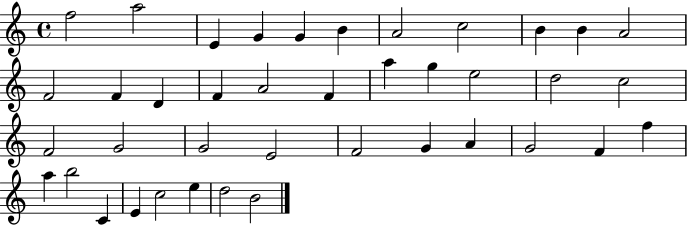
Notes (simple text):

F5/h A5/h E4/q G4/q G4/q B4/q A4/h C5/h B4/q B4/q A4/h F4/h F4/q D4/q F4/q A4/h F4/q A5/q G5/q E5/h D5/h C5/h F4/h G4/h G4/h E4/h F4/h G4/q A4/q G4/h F4/q F5/q A5/q B5/h C4/q E4/q C5/h E5/q D5/h B4/h